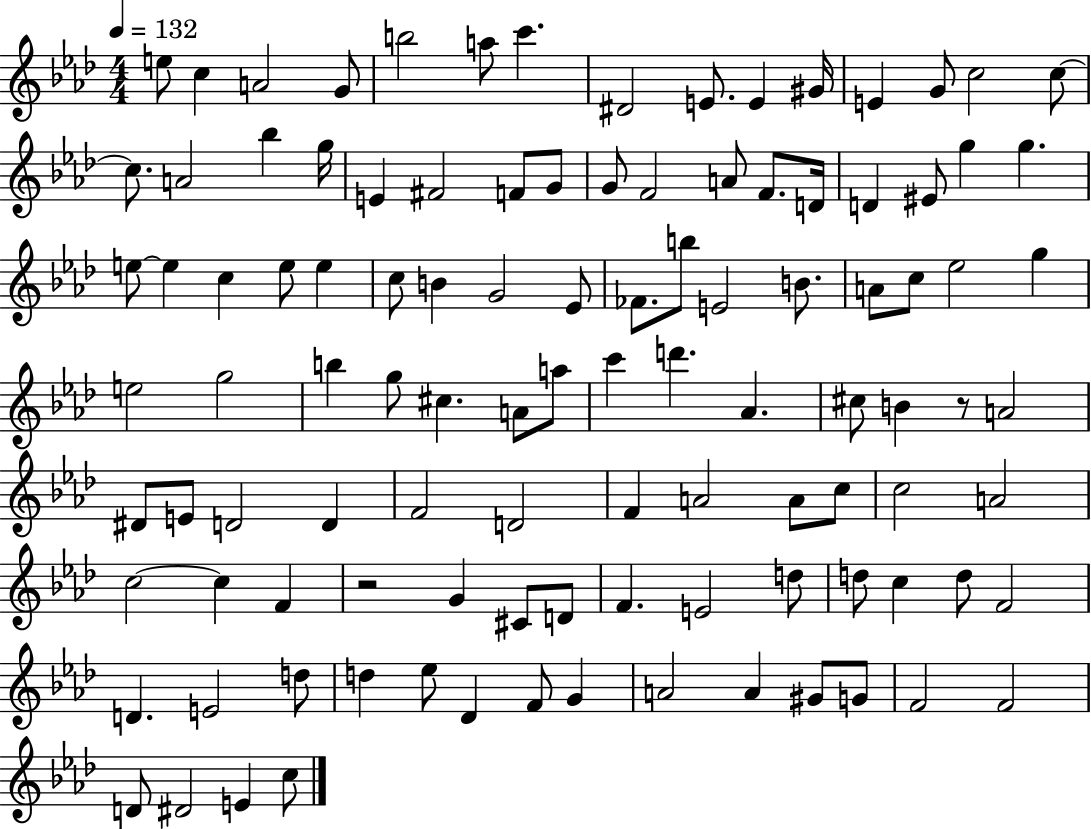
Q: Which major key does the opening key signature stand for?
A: Ab major